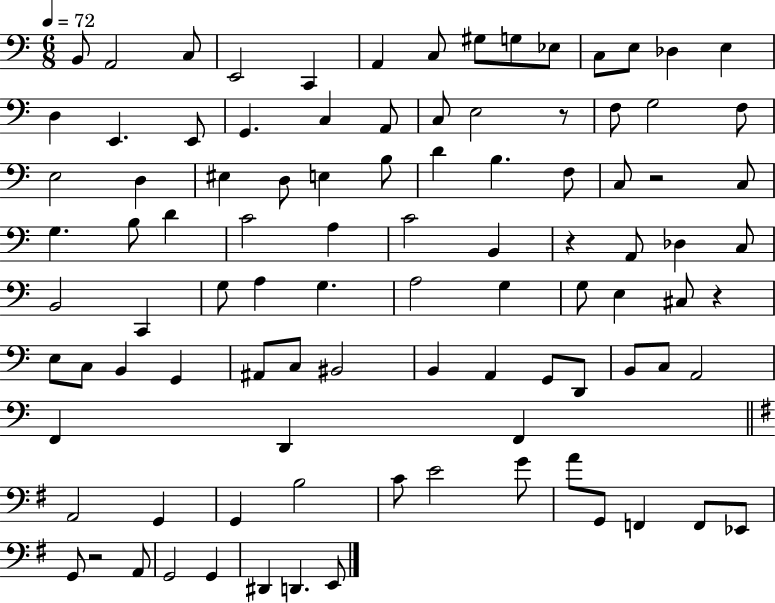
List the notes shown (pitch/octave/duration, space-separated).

B2/e A2/h C3/e E2/h C2/q A2/q C3/e G#3/e G3/e Eb3/e C3/e E3/e Db3/q E3/q D3/q E2/q. E2/e G2/q. C3/q A2/e C3/e E3/h R/e F3/e G3/h F3/e E3/h D3/q E#3/q D3/e E3/q B3/e D4/q B3/q. F3/e C3/e R/h C3/e G3/q. B3/e D4/q C4/h A3/q C4/h B2/q R/q A2/e Db3/q C3/e B2/h C2/q G3/e A3/q G3/q. A3/h G3/q G3/e E3/q C#3/e R/q E3/e C3/e B2/q G2/q A#2/e C3/e B#2/h B2/q A2/q G2/e D2/e B2/e C3/e A2/h F2/q D2/q F2/q A2/h G2/q G2/q B3/h C4/e E4/h G4/e A4/e G2/e F2/q F2/e Eb2/e G2/e R/h A2/e G2/h G2/q D#2/q D2/q. E2/e